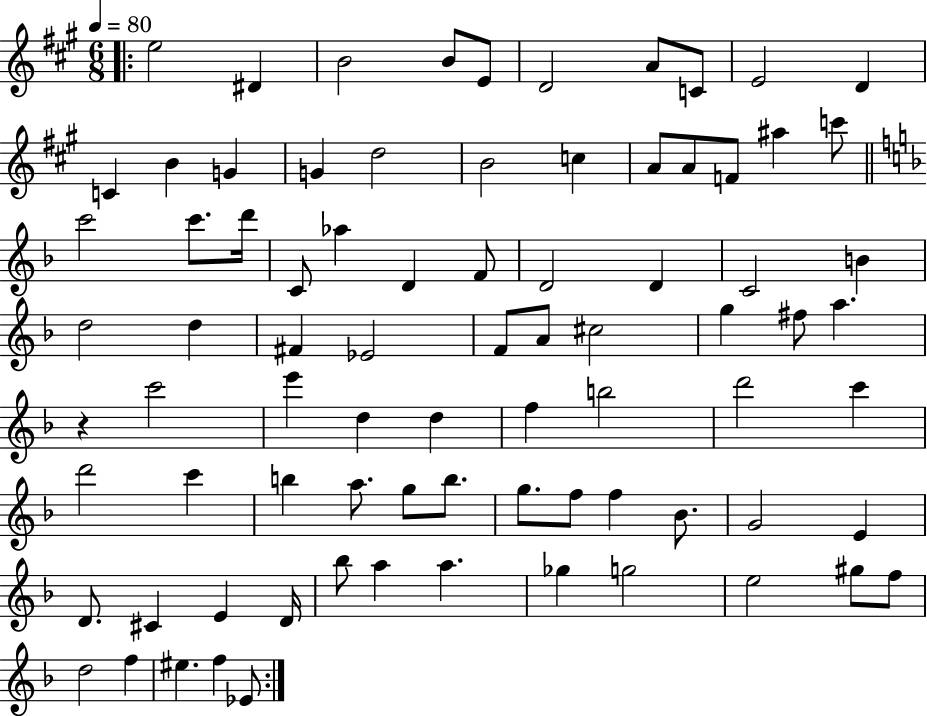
X:1
T:
M:6/8
L:1/8
Q:1/4=80
K:A
|: e4 ^D2 | B4 B E | D4 A =C | E4 D2 |
=C2 B2 =G2 | =G2 d4 | B4 =c2 | A A =F ^a2 =c' ||
K:F
c'4 c'3/2 d'/2 | C _a2 D2 F | D4 D2 | C4 =B2 |
d4 d2 | ^F2 _E4 | F A ^c4 | g2 ^f a3 |
z2 c'4 | e'2 d2 d2 | f2 =b4 | d'4 c'2 |
d'4 c'2 | =b2 a3/2 g =b3/2 | g3/2 f f2 B3/2 | G4 E2 |
D3/2 ^C2 E2 D/2 | b a2 a3 | _g2 =g4 | e4 ^g f |
d4 f2 | ^e3 f2 _E :|